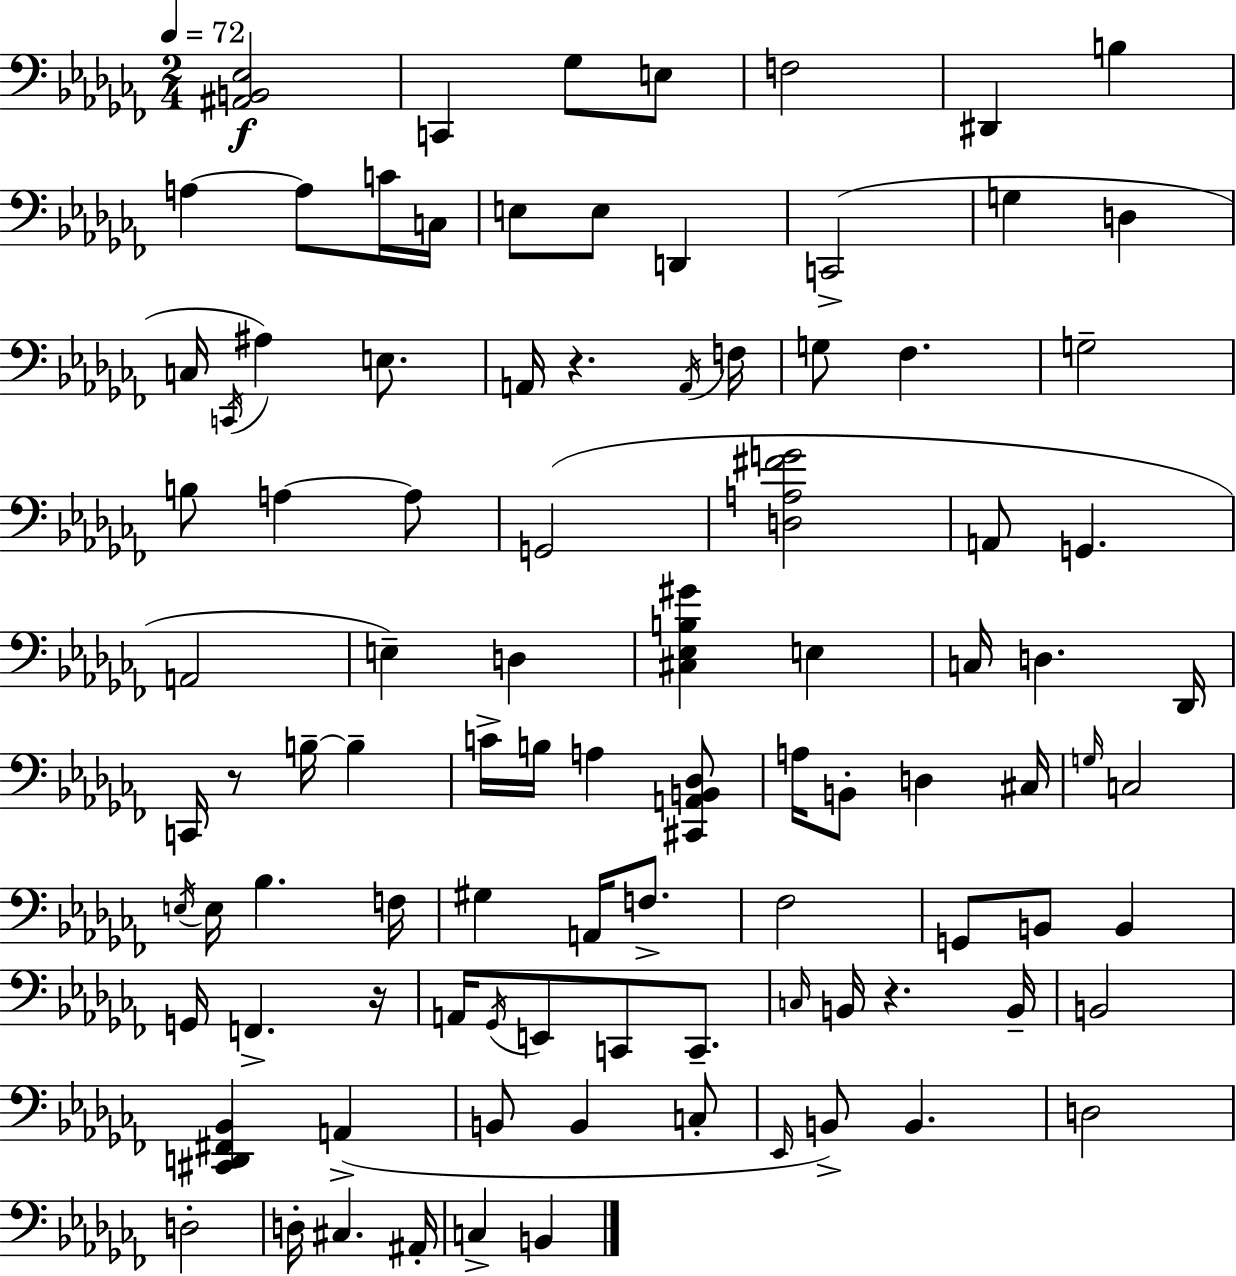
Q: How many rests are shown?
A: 4